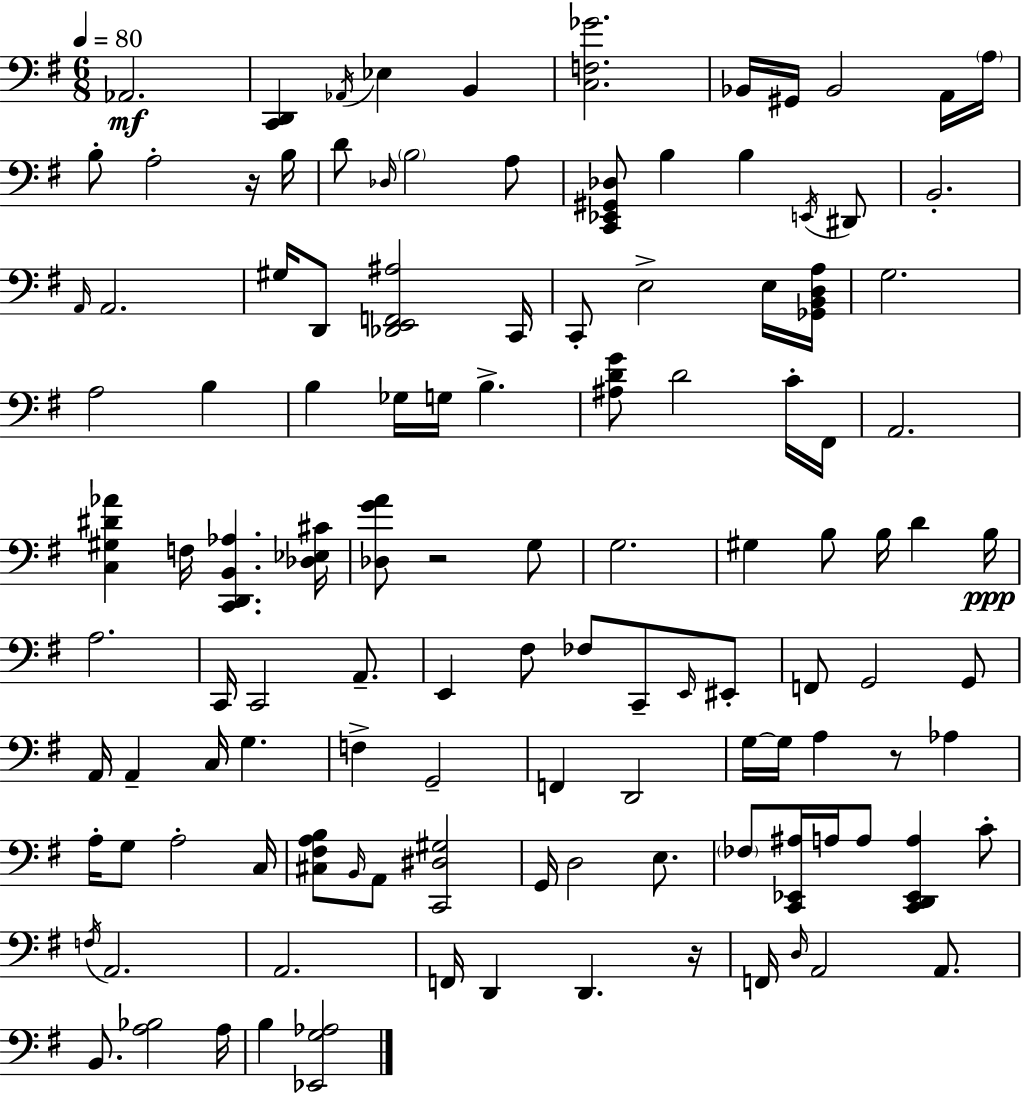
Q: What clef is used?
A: bass